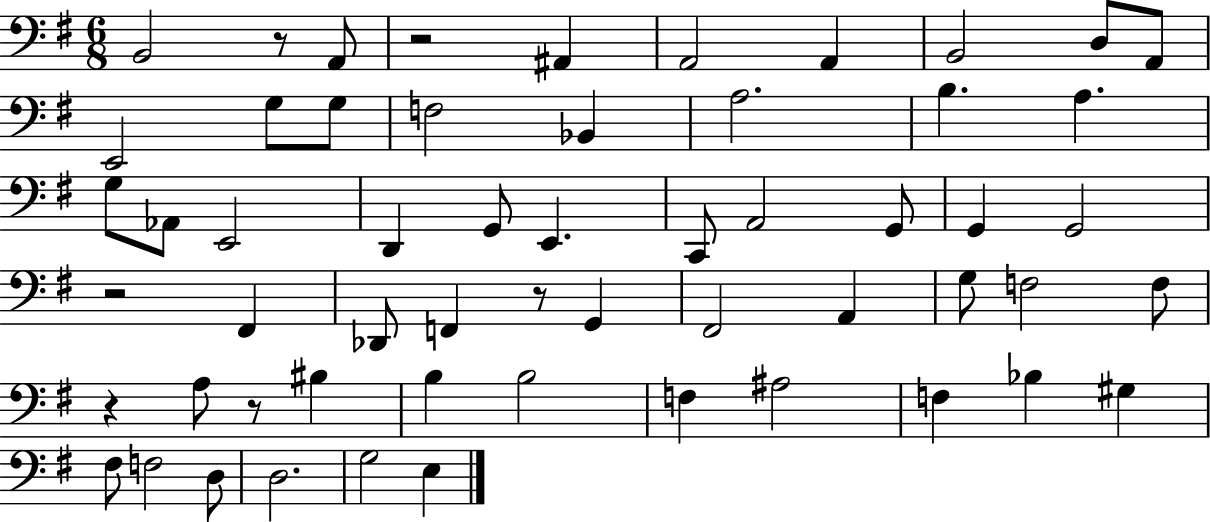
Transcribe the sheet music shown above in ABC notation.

X:1
T:
M:6/8
L:1/8
K:G clef=bass
B,,4 z A,, | z4 ^A,,2 | A,,4 A,,2 | B,,4 D, A,, |
E,,4 G, G, | =F,4 _B,,2 | A,6 | B,3 A,3 |
G, _A,, E,,4 | D,,2 G,, E,,3 | C,, A,,4 G,, | G,,2 G,,4 |
z4 F,,2 | _D,, =F,,2 z G,,2 | F,,4 A,,2 | G, =F,4 =F, |
z2 A, z ^B,2 | B,2 B,4 | =F,2 ^A,4 | =F,2 _B,2 ^G,2 |
F, =F,4 D, | D,6 | G,4 E,2 |]